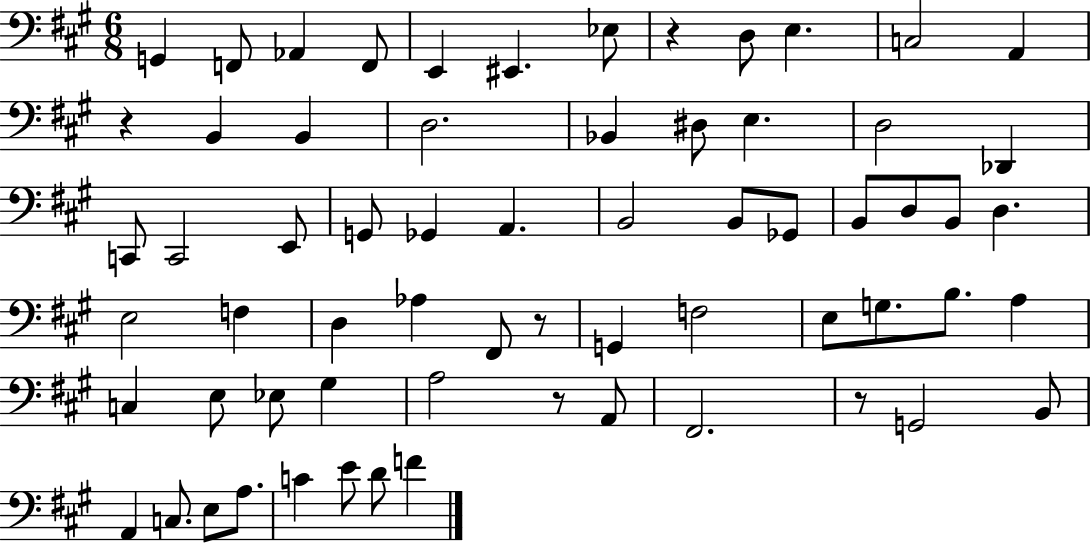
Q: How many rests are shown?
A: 5